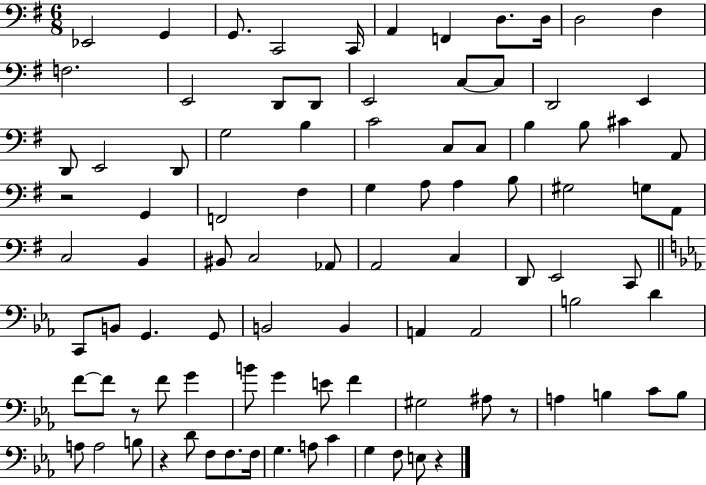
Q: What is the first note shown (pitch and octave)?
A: Eb2